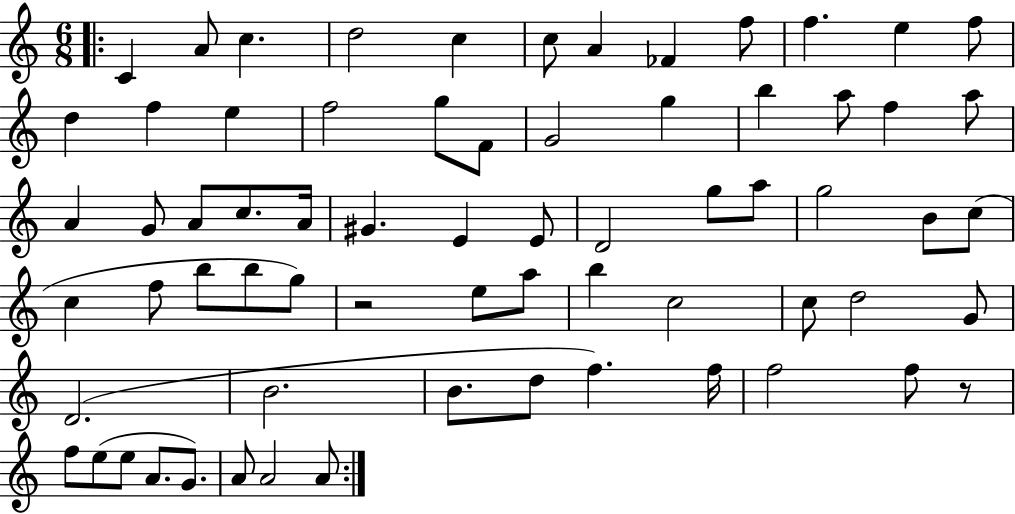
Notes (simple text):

C4/q A4/e C5/q. D5/h C5/q C5/e A4/q Fb4/q F5/e F5/q. E5/q F5/e D5/q F5/q E5/q F5/h G5/e F4/e G4/h G5/q B5/q A5/e F5/q A5/e A4/q G4/e A4/e C5/e. A4/s G#4/q. E4/q E4/e D4/h G5/e A5/e G5/h B4/e C5/e C5/q F5/e B5/e B5/e G5/e R/h E5/e A5/e B5/q C5/h C5/e D5/h G4/e D4/h. B4/h. B4/e. D5/e F5/q. F5/s F5/h F5/e R/e F5/e E5/e E5/e A4/e. G4/e. A4/e A4/h A4/e